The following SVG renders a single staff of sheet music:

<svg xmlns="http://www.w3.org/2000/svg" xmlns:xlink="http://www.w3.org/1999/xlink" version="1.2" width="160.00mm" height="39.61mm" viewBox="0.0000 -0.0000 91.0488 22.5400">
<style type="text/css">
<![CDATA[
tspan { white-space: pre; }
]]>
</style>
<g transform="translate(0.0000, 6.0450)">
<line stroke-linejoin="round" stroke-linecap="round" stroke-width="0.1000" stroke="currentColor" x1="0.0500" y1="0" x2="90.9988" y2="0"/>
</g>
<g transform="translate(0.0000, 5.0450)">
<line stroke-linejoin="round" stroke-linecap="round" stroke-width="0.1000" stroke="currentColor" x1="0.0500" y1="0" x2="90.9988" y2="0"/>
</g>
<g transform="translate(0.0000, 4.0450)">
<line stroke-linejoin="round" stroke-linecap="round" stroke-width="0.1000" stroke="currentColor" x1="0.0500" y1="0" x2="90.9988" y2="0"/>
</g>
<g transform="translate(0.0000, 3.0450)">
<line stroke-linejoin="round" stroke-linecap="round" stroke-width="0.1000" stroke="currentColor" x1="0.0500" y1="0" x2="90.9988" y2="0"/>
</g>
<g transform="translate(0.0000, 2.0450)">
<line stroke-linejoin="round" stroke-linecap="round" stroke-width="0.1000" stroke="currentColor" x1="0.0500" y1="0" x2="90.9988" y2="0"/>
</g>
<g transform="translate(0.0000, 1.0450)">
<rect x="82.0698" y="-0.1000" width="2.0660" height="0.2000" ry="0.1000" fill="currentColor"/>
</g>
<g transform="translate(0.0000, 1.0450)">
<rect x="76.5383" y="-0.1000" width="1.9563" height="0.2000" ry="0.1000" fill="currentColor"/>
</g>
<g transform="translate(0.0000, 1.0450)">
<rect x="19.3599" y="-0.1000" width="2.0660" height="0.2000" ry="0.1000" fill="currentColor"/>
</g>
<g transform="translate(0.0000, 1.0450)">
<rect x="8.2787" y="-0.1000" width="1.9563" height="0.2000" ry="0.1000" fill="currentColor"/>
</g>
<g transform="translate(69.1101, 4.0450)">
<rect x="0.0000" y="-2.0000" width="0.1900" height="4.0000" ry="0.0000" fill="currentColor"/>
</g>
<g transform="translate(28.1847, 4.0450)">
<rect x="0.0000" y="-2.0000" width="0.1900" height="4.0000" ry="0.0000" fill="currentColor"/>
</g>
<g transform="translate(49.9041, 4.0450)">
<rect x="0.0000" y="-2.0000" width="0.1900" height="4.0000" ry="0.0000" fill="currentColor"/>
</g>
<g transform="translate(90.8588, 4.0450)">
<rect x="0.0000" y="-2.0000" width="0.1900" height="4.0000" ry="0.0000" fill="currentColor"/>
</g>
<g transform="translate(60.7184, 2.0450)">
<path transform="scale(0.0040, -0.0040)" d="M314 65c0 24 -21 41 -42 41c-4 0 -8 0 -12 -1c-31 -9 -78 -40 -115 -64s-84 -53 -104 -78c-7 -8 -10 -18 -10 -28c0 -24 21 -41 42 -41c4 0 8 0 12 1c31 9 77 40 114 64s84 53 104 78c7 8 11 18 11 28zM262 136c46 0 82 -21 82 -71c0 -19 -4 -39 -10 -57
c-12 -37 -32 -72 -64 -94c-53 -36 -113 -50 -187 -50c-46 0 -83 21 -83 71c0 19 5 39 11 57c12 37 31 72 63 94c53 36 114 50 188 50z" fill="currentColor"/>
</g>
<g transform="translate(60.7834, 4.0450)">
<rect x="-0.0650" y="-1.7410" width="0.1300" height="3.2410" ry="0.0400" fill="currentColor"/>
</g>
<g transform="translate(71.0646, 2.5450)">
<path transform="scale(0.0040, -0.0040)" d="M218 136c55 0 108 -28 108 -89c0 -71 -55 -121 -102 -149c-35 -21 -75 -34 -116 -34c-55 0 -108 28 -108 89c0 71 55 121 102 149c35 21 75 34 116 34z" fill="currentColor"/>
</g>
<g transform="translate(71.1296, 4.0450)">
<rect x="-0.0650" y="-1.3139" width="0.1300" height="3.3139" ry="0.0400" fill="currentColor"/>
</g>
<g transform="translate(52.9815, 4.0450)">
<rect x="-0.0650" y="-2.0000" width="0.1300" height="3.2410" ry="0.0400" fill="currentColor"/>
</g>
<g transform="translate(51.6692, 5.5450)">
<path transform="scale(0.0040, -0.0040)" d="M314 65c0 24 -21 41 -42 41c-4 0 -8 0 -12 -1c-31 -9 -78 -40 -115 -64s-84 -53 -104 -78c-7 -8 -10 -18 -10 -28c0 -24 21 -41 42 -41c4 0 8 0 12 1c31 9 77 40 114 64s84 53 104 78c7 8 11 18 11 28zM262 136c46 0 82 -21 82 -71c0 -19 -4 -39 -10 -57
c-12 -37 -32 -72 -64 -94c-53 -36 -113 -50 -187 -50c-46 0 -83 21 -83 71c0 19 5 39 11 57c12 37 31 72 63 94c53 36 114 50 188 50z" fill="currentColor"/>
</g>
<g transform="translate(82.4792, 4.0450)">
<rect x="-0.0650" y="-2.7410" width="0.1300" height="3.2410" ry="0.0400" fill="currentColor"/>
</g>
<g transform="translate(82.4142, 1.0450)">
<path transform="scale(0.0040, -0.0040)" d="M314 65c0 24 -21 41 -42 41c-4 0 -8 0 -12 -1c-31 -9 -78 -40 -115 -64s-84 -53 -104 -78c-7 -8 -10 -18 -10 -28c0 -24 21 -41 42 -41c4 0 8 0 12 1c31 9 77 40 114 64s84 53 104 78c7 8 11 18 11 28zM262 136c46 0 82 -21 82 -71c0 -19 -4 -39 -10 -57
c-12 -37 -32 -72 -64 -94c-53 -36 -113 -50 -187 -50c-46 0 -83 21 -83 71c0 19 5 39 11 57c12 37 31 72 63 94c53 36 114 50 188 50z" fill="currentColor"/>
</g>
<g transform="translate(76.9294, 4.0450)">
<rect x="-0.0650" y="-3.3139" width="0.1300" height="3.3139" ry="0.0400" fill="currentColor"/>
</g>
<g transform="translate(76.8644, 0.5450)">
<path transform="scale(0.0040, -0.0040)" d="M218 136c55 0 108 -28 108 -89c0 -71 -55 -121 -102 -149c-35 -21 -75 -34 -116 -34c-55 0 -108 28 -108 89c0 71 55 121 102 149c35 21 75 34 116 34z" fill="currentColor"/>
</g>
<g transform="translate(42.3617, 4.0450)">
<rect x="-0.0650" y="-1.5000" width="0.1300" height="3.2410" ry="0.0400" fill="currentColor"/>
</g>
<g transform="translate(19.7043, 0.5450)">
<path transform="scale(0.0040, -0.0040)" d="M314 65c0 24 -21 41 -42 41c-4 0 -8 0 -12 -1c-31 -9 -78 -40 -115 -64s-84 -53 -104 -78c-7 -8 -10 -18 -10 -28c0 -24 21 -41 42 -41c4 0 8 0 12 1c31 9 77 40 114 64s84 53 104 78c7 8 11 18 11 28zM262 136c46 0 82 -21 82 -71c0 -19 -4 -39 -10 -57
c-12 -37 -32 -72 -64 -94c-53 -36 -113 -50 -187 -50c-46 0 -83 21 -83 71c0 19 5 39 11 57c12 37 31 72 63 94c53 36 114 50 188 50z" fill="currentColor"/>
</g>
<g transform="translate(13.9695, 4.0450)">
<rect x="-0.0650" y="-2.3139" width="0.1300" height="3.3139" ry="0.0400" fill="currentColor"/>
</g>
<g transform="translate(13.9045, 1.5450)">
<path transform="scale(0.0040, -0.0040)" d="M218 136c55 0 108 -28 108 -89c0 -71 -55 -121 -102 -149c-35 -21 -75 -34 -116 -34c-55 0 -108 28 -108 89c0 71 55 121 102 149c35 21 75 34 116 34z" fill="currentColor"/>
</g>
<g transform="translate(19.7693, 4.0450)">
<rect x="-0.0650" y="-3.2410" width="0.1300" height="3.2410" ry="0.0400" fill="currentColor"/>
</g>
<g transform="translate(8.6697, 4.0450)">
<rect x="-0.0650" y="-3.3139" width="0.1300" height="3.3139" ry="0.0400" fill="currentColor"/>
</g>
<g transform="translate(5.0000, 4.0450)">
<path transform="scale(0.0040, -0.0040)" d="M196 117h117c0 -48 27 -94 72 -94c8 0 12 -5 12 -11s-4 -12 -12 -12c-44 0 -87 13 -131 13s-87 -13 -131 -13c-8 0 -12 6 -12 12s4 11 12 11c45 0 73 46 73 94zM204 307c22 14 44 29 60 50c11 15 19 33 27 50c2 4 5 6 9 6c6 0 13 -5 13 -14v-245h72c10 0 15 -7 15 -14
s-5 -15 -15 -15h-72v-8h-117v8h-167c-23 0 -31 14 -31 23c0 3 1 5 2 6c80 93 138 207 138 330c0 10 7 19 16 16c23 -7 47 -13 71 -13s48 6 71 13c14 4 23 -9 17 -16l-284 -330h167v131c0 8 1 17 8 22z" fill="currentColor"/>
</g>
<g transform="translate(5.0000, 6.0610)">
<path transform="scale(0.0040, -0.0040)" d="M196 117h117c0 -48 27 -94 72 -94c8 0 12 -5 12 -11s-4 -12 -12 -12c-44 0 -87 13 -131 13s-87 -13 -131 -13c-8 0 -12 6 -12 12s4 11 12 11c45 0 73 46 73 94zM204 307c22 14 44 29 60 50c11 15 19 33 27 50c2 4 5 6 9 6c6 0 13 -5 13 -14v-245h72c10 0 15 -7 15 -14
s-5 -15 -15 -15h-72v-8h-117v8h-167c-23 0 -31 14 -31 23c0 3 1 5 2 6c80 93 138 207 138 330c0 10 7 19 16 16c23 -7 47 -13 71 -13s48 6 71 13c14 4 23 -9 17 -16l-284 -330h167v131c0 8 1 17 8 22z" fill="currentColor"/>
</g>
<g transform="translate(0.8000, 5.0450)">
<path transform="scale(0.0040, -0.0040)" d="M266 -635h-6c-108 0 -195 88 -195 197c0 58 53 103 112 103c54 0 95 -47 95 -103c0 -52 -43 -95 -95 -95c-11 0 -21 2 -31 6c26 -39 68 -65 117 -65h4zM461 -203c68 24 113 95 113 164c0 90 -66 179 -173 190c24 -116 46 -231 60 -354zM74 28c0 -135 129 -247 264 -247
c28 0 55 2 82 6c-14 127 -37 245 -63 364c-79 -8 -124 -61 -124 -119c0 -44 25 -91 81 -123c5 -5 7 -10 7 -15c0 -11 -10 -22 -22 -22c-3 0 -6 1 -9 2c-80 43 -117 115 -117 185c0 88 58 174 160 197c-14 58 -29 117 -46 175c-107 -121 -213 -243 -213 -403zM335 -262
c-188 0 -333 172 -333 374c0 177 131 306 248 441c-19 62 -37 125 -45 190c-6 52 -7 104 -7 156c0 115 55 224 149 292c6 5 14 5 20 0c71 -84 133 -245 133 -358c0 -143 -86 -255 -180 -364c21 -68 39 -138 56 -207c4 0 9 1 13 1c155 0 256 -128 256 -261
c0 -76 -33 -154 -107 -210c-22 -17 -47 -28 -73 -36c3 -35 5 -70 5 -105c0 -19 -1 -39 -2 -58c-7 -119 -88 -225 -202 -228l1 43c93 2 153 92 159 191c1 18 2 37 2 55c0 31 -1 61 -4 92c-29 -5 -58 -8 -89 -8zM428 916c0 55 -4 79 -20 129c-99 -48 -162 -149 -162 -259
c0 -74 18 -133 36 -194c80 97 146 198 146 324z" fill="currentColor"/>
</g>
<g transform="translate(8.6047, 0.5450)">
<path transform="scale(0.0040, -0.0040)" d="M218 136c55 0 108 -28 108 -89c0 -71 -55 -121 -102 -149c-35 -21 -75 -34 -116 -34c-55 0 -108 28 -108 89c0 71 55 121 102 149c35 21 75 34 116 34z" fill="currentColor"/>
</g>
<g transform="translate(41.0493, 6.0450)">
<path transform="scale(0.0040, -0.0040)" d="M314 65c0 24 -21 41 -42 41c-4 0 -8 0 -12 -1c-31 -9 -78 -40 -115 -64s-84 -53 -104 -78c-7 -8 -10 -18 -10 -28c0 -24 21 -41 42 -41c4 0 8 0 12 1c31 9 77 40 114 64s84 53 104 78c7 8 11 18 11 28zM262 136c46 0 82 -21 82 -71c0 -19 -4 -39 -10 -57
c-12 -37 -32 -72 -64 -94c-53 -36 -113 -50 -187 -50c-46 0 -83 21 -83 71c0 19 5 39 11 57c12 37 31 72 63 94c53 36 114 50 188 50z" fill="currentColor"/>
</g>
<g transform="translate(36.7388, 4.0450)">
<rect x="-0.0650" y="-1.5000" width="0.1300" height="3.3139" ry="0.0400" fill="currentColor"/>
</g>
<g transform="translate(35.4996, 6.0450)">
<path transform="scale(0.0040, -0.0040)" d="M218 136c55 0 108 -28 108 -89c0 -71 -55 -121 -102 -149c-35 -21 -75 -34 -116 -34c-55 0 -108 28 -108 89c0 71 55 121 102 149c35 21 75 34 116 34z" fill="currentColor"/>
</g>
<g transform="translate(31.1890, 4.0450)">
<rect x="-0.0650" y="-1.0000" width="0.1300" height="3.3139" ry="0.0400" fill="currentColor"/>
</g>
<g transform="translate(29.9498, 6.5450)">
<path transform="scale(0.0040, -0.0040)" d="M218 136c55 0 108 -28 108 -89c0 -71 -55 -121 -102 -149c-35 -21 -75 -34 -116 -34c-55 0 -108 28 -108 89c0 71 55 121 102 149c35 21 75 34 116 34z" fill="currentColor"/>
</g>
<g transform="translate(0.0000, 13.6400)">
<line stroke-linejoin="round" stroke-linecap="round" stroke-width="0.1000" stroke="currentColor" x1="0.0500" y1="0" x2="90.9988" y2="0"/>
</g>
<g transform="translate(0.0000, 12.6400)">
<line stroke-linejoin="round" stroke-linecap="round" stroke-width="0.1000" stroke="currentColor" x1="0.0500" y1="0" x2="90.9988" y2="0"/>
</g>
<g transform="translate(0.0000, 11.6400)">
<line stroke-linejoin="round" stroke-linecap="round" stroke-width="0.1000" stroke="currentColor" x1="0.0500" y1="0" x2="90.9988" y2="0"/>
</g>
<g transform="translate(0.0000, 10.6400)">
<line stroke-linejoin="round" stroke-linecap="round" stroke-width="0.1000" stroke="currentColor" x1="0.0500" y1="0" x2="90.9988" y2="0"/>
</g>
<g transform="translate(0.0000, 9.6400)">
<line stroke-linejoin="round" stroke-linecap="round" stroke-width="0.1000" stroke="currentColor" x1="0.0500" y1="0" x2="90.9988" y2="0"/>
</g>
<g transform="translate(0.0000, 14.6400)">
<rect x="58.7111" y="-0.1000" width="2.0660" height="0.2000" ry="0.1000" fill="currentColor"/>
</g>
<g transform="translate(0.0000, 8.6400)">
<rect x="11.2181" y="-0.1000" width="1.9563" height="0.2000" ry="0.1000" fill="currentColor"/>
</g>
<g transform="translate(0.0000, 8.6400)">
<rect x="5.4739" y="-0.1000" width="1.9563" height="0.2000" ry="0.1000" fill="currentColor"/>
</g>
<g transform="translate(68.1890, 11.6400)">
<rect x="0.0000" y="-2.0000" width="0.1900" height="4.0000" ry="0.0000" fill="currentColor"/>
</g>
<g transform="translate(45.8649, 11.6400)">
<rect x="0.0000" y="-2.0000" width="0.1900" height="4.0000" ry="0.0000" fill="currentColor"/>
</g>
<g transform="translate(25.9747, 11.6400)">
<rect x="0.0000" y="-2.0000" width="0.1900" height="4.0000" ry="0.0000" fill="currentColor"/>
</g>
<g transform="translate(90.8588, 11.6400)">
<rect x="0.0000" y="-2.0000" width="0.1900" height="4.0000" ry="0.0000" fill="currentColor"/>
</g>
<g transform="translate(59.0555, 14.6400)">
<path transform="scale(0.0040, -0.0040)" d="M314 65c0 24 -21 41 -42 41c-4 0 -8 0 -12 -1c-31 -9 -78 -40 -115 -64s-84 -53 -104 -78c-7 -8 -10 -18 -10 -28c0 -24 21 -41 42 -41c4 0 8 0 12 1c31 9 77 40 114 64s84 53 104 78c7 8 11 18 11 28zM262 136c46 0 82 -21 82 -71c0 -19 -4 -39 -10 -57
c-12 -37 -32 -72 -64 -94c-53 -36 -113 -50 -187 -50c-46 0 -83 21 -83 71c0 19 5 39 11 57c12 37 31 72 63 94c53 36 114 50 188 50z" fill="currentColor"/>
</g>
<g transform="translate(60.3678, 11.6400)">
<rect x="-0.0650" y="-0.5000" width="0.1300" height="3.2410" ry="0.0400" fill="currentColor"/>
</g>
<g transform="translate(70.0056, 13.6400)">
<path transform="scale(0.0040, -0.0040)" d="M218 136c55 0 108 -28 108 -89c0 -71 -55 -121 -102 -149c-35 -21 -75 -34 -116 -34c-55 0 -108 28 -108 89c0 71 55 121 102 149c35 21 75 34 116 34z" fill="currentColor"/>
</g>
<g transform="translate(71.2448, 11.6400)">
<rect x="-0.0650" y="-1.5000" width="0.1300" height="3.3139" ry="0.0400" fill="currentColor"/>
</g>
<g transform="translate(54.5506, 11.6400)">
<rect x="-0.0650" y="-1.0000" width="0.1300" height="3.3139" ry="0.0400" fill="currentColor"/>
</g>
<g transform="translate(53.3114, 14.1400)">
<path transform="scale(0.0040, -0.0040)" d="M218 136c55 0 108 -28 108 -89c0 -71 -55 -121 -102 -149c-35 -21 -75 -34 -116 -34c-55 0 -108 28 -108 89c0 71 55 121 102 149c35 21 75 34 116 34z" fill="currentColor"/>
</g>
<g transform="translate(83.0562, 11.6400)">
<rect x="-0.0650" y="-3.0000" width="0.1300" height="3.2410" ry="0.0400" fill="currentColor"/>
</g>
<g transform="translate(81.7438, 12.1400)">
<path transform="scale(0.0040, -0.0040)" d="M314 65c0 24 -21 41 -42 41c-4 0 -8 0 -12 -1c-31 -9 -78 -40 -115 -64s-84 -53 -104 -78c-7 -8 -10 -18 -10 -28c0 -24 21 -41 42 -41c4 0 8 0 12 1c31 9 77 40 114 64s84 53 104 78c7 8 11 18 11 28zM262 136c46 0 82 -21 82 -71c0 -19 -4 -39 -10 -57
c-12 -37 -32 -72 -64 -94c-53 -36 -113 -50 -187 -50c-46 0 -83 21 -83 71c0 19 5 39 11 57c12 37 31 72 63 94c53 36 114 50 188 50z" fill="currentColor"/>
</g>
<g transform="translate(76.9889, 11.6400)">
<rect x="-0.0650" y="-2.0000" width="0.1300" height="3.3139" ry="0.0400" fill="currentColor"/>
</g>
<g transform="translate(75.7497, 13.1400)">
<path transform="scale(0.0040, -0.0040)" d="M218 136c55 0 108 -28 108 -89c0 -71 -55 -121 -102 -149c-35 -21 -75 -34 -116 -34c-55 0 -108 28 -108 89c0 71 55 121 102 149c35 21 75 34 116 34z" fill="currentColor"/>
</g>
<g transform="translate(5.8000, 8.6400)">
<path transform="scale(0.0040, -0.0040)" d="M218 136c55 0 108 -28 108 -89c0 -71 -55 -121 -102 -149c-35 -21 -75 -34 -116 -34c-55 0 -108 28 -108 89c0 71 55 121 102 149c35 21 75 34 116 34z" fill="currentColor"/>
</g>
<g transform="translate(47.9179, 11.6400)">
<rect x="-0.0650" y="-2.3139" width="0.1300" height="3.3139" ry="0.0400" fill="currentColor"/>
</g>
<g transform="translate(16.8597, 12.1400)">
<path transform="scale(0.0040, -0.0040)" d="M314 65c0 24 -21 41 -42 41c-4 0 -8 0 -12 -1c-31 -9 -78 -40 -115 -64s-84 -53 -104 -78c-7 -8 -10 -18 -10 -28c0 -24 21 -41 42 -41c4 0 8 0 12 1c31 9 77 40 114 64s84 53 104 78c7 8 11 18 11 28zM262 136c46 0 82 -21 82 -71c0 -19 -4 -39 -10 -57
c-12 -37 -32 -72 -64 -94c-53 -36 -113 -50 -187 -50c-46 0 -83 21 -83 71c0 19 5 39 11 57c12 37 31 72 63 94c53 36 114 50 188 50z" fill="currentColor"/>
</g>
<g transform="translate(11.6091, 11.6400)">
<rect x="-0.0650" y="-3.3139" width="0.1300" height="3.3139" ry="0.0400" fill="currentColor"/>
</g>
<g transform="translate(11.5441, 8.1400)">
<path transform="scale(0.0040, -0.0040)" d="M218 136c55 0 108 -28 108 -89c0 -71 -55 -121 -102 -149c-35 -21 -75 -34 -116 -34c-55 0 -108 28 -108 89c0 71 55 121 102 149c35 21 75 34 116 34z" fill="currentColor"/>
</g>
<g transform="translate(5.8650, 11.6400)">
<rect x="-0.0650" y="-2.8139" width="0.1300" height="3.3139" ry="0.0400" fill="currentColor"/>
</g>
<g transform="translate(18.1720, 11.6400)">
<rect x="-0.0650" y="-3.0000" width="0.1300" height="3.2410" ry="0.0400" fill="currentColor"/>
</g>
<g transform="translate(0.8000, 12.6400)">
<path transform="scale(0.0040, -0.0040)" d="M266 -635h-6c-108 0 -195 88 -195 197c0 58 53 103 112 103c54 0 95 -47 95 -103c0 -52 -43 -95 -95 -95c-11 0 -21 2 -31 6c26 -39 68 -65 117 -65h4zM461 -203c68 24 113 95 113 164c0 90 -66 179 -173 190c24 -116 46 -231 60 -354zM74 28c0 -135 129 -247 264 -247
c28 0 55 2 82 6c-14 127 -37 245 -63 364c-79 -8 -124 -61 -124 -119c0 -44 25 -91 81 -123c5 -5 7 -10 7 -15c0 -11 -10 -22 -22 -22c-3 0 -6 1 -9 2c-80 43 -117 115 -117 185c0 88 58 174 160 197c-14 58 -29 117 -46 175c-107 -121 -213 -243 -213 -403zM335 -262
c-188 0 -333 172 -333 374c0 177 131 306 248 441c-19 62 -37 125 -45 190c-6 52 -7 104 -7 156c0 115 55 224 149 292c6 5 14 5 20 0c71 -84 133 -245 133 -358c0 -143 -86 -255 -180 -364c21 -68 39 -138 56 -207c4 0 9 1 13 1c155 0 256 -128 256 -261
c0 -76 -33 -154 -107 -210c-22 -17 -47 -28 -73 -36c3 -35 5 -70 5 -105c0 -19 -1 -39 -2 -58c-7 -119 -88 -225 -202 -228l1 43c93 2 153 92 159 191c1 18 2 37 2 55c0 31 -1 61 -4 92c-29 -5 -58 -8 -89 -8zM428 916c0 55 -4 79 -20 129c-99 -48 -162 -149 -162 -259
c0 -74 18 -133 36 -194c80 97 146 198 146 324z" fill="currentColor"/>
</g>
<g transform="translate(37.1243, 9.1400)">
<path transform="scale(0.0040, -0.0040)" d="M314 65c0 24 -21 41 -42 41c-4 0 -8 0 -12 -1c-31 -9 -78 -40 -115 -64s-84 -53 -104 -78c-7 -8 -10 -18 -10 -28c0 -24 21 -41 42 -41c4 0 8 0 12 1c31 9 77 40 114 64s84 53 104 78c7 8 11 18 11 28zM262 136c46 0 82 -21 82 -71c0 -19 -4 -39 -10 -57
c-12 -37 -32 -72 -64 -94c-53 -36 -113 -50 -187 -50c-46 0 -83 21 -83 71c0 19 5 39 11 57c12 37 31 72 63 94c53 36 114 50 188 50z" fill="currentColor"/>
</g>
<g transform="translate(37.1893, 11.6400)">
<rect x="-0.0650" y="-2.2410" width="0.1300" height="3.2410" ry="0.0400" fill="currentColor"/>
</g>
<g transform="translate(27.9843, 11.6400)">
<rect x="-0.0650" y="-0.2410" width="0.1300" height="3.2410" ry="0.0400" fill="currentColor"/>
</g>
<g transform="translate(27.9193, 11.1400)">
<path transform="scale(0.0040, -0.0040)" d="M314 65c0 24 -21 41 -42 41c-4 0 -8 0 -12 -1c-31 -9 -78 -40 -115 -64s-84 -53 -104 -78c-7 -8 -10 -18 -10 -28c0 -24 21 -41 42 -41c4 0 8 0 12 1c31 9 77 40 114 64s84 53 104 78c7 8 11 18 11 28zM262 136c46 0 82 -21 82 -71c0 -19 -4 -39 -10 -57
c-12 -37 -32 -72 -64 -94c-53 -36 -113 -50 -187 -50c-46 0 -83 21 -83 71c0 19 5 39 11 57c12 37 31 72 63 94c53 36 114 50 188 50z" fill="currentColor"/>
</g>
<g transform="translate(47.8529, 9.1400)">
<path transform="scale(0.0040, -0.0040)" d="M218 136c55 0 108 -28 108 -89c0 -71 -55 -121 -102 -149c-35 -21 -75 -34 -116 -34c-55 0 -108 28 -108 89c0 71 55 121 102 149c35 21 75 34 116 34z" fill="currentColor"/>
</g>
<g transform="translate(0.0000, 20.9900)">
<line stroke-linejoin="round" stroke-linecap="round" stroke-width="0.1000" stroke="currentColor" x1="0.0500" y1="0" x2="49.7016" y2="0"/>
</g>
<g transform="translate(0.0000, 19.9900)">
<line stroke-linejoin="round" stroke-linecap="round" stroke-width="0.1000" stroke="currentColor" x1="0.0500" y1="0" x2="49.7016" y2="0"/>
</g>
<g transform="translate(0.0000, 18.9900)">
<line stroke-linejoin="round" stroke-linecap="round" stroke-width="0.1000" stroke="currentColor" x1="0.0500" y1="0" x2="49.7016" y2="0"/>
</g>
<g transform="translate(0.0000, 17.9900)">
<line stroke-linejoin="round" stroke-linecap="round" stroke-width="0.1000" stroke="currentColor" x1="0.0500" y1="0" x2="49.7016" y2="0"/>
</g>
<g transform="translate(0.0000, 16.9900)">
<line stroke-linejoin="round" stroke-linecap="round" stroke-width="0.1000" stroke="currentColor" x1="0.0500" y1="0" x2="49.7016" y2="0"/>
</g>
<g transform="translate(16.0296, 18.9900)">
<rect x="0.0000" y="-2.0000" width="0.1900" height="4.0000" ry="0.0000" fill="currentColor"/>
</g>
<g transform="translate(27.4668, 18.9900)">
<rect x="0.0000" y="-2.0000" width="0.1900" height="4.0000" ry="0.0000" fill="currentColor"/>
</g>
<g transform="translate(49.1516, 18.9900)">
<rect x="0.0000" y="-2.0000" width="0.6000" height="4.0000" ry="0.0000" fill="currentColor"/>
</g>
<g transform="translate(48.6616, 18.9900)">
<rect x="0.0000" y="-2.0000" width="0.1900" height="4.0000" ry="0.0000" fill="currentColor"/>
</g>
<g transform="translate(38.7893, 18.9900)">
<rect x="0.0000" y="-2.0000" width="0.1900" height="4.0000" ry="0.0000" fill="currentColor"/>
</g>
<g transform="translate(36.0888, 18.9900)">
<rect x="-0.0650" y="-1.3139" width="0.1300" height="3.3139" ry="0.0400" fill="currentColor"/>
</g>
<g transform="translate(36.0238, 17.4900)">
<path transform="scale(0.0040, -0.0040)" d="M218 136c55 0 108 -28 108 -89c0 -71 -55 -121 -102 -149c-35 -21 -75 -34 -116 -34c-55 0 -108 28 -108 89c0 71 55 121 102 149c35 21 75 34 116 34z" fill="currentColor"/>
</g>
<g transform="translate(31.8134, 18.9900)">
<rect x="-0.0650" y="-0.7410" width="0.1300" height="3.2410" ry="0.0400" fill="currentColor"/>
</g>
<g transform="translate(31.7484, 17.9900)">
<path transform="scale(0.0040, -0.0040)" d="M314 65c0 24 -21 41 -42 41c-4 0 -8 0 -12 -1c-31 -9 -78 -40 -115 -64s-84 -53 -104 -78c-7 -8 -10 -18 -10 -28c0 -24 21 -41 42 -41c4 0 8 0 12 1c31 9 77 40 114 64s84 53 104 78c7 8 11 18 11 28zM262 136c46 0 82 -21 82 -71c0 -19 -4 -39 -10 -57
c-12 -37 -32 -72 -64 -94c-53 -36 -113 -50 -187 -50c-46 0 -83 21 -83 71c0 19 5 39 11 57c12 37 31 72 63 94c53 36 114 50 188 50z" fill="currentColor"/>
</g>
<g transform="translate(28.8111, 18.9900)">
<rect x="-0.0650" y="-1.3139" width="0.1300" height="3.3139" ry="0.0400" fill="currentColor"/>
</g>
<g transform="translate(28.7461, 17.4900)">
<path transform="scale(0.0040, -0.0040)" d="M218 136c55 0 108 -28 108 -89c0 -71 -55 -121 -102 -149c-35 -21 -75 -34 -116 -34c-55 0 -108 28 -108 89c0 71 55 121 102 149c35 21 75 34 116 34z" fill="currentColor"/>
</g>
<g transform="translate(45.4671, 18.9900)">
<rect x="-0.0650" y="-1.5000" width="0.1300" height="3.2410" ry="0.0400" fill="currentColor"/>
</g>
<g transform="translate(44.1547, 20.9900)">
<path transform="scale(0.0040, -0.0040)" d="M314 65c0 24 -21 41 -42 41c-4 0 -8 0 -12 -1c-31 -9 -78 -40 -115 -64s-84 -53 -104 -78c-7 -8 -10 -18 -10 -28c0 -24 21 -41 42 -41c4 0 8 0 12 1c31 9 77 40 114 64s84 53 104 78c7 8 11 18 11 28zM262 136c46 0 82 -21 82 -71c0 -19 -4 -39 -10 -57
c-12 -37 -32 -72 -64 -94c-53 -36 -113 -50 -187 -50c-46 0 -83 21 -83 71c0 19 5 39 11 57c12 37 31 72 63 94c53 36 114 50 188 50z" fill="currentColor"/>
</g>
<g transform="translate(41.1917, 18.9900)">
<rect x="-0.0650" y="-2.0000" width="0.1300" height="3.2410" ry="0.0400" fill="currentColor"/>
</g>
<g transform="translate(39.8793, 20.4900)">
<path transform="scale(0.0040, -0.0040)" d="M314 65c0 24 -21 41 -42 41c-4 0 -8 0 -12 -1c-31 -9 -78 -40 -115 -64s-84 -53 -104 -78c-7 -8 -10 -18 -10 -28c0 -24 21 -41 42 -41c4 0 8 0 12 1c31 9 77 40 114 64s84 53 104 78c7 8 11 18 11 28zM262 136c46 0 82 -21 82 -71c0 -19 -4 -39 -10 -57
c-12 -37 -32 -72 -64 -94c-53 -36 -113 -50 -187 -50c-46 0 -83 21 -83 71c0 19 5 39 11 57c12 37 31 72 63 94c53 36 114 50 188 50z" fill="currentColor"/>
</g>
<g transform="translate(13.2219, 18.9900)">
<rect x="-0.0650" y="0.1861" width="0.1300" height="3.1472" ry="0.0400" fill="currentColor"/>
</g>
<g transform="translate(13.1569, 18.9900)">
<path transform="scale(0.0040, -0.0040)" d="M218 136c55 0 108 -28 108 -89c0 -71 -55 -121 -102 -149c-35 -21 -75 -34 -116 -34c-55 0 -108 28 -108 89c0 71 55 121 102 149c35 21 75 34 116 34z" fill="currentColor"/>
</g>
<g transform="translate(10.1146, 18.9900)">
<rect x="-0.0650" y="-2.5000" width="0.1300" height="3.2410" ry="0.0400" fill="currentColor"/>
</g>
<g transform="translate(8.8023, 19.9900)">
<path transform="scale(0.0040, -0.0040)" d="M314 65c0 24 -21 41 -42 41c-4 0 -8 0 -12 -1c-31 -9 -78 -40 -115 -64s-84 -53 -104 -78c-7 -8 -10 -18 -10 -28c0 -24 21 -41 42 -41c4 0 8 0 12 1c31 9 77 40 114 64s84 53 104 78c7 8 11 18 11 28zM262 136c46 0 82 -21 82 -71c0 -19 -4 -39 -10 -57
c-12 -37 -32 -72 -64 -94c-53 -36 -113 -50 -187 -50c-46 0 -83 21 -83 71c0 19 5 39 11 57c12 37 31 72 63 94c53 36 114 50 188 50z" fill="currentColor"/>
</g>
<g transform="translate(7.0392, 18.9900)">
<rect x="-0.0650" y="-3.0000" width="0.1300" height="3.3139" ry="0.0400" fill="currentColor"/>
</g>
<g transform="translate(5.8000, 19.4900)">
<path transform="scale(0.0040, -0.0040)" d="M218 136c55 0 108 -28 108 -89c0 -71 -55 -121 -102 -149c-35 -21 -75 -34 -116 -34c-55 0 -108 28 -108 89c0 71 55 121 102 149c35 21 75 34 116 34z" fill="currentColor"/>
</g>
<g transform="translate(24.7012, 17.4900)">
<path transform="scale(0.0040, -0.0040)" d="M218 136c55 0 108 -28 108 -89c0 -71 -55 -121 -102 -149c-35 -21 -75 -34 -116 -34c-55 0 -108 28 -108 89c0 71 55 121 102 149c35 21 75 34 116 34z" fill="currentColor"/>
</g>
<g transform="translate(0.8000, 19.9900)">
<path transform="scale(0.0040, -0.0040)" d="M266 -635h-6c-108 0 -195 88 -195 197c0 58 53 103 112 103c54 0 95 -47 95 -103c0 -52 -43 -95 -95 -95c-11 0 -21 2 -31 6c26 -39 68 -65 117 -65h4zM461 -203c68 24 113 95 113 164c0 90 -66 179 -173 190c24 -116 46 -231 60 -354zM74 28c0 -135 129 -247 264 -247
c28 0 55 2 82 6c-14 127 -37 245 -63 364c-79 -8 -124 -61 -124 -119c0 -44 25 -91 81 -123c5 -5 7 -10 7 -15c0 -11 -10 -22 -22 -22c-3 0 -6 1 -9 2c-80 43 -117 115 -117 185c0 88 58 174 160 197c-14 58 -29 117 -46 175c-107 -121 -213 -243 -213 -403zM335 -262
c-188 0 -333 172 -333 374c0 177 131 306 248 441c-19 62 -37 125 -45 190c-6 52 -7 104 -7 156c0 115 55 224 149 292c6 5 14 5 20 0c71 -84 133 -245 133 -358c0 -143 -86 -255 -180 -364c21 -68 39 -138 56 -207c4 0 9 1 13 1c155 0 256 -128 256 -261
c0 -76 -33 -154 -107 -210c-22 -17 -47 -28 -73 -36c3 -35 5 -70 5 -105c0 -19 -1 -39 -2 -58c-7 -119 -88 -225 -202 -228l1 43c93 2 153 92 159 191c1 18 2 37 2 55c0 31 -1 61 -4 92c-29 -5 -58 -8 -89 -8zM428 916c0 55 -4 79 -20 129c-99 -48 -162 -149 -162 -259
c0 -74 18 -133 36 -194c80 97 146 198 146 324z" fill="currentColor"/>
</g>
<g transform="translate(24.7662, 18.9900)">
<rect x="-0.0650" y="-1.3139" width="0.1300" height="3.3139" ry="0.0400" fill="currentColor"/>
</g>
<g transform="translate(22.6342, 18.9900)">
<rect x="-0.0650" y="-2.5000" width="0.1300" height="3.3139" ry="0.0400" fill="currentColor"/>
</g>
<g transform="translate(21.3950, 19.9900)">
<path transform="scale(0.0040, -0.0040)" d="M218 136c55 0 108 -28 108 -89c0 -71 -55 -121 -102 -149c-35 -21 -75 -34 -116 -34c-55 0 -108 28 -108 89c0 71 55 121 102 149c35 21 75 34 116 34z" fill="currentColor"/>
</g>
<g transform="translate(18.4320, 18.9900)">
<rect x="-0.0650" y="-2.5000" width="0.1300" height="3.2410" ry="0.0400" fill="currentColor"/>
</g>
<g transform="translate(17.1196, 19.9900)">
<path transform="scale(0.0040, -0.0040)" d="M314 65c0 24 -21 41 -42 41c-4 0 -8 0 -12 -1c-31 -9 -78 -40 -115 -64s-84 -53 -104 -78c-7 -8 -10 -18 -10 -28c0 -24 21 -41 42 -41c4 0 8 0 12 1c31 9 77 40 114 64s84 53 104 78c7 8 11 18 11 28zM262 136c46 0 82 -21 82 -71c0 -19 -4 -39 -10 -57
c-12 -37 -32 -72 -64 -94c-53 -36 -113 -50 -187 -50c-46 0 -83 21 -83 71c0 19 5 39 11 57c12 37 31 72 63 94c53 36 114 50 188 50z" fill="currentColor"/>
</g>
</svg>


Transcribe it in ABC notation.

X:1
T:
M:4/4
L:1/8
K:C
b2 g2 b4 | D2 E2 E4 | F4 f4 | e2 b2 a4 |
a2 b2 A4 | c4 g4 | g2 D2 C4 | E2 F2 A4 |
A2 G4 B2 | G4 G2 e2 | e2 d4 e2 | F4 E4 |]